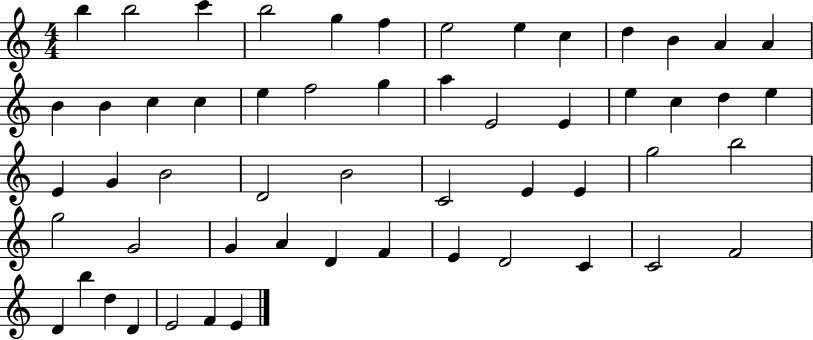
X:1
T:
M:4/4
L:1/8
K:C
b2 b4 c'2 | b4 g2 f2 | e4 e2 c2 | d2 B2 A2 A2 |
B2 B2 c2 c2 | e2 f4 g2 | a2 E4 E2 | e2 c2 d2 e2 |
E2 G2 B4 | D4 B4 | C4 E2 E2 | g4 b4 |
g4 G4 | G2 A2 D2 F2 | E2 D4 C2 | C4 F4 |
D2 b2 d2 D2 | E4 F2 E2 |]